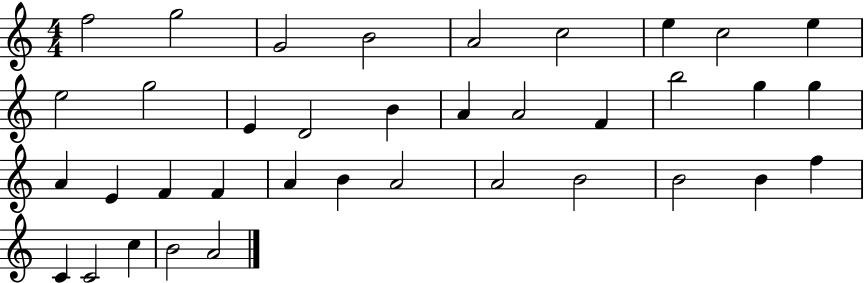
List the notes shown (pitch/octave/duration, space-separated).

F5/h G5/h G4/h B4/h A4/h C5/h E5/q C5/h E5/q E5/h G5/h E4/q D4/h B4/q A4/q A4/h F4/q B5/h G5/q G5/q A4/q E4/q F4/q F4/q A4/q B4/q A4/h A4/h B4/h B4/h B4/q F5/q C4/q C4/h C5/q B4/h A4/h